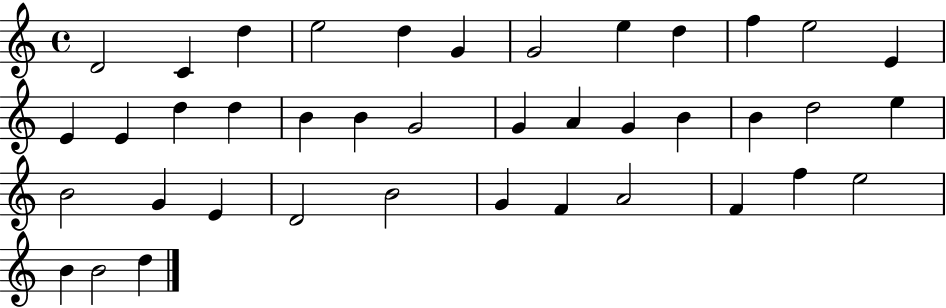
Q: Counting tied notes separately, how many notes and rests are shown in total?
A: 40